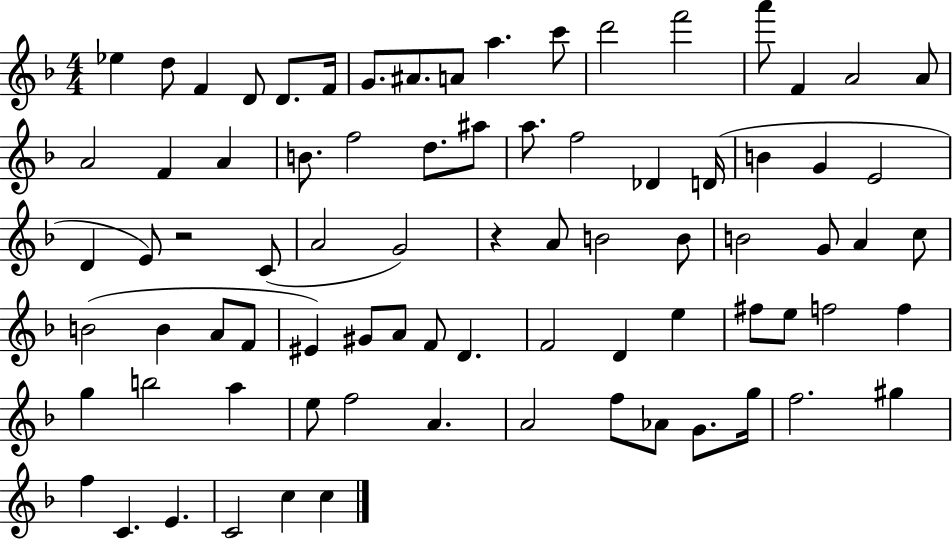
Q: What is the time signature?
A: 4/4